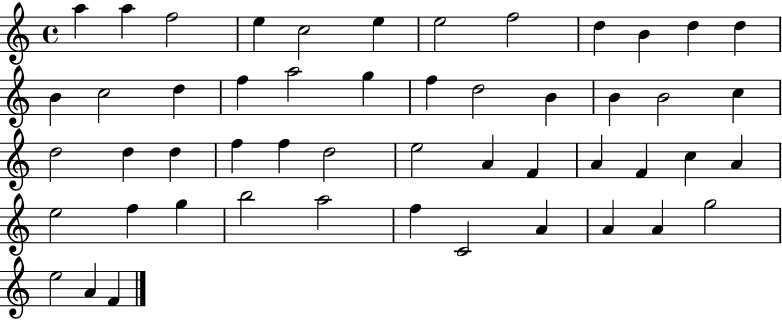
A5/q A5/q F5/h E5/q C5/h E5/q E5/h F5/h D5/q B4/q D5/q D5/q B4/q C5/h D5/q F5/q A5/h G5/q F5/q D5/h B4/q B4/q B4/h C5/q D5/h D5/q D5/q F5/q F5/q D5/h E5/h A4/q F4/q A4/q F4/q C5/q A4/q E5/h F5/q G5/q B5/h A5/h F5/q C4/h A4/q A4/q A4/q G5/h E5/h A4/q F4/q